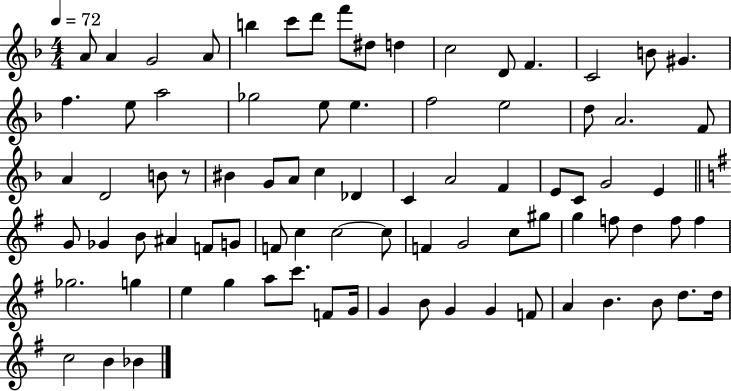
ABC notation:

X:1
T:
M:4/4
L:1/8
Q:1/4=72
K:F
A A2 G4 A | =b2 c' d' f' ^d =d2 | c4 D F3 | C4 =B ^G3 |
f3 e a4 | _g4 e e3 | f4 e4 | d A6 F |
A2 D4 =B z | ^B2 G A c2 _D2 | C2 A4 F2 | E C G4 E2 ||
K:Em
G _G2 B ^A2 =F =G | =F c2 c4- c | =F2 G4 c ^g | g2 =f d2 =f =f2 |
_g6 =g2 | e2 g2 a c'3/2 =F G/2 | G2 B G2 G2 =F | A2 B3 B d3/2 d/2 |
c4 B2 _B2 |]